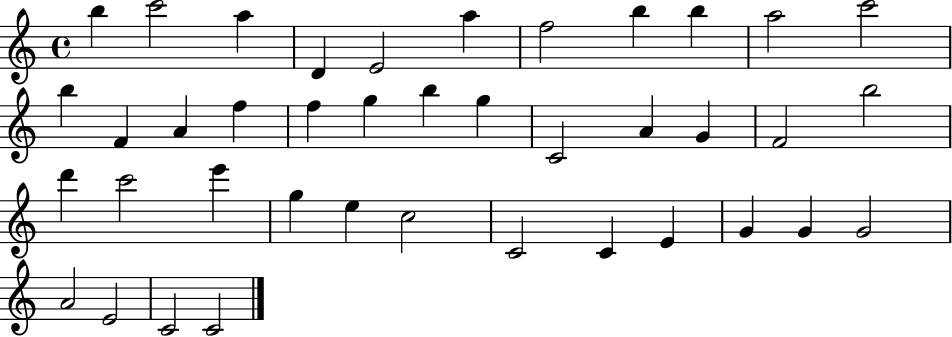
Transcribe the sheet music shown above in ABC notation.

X:1
T:
M:C
L:1/8
K:C
b2 c'4 a2 | D2 E4 a2 | f4 b2 b2 | a4 c'4 |
b2 F2 A2 f2 | f2 g2 b2 g2 | C4 A2 G2 | F4 b4 |
d'2 c'4 e'2 | g2 e2 c4 | C4 C2 E2 | G2 G2 G4 |
A4 E4 | C4 C4 |]